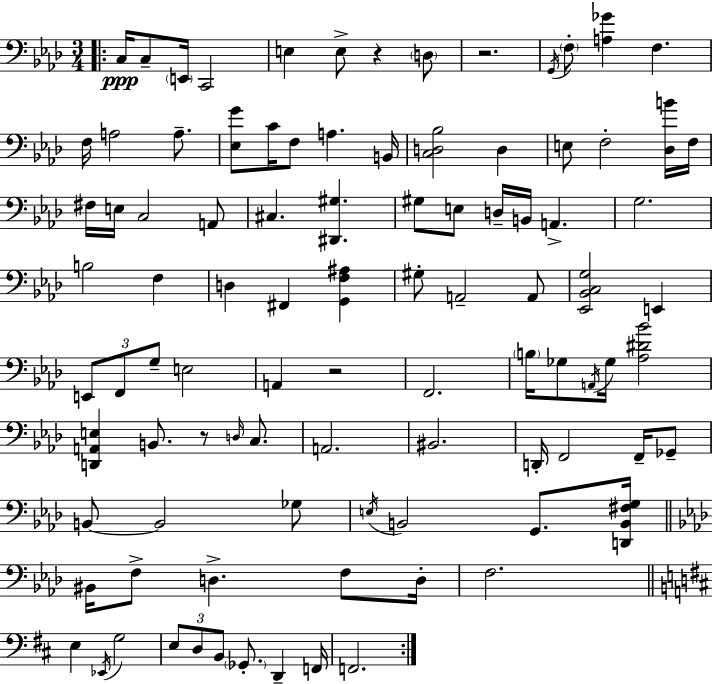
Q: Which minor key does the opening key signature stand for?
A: F minor